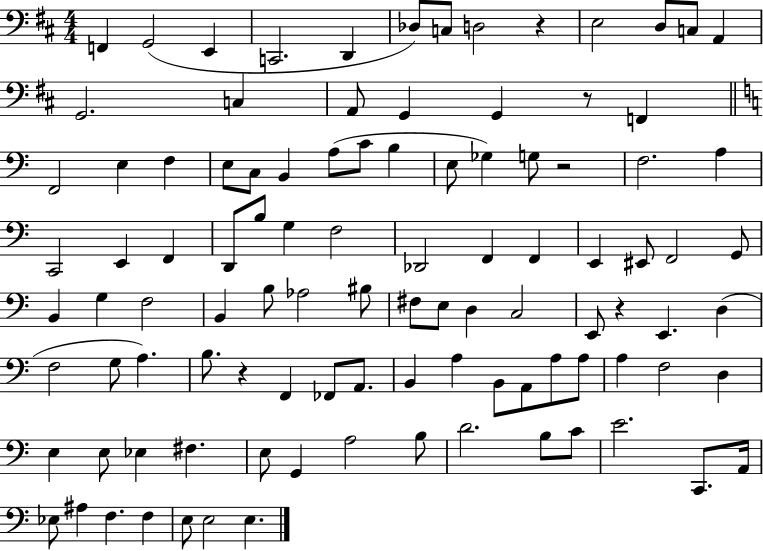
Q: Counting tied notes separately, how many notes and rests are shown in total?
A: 102